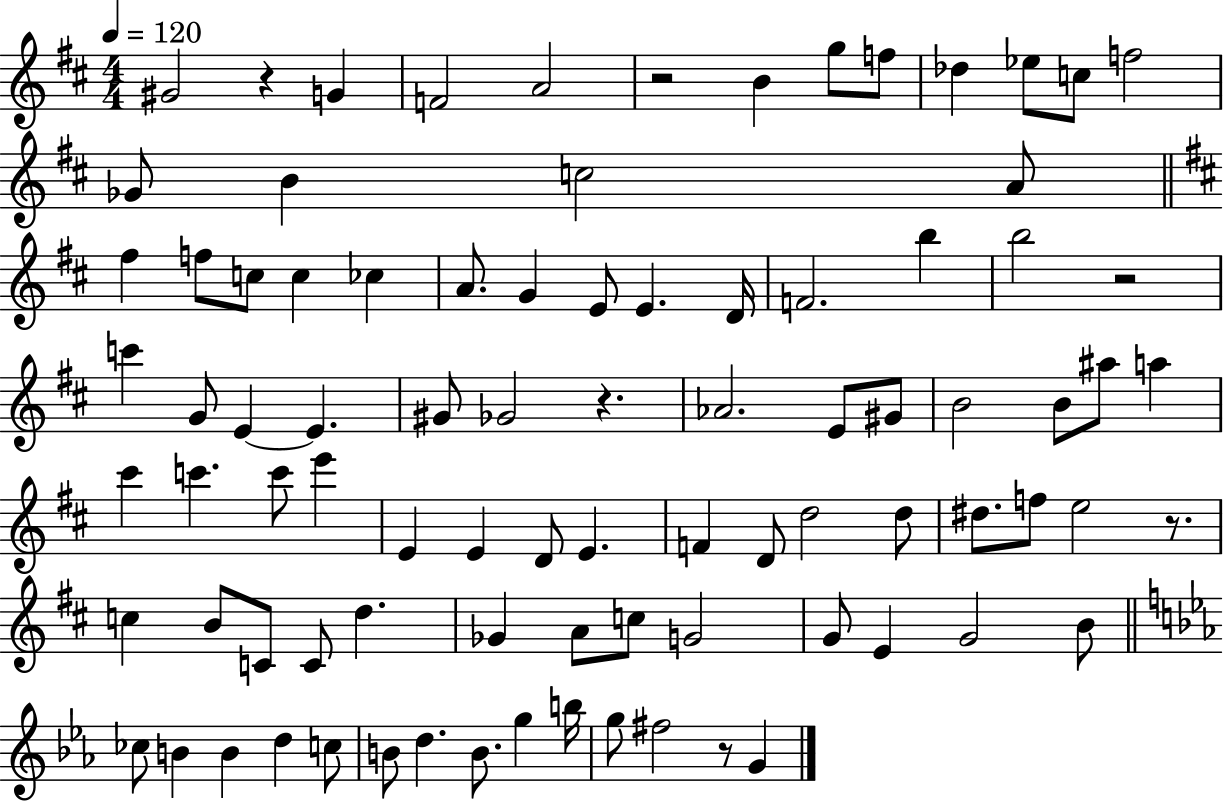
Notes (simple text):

G#4/h R/q G4/q F4/h A4/h R/h B4/q G5/e F5/e Db5/q Eb5/e C5/e F5/h Gb4/e B4/q C5/h A4/e F#5/q F5/e C5/e C5/q Cb5/q A4/e. G4/q E4/e E4/q. D4/s F4/h. B5/q B5/h R/h C6/q G4/e E4/q E4/q. G#4/e Gb4/h R/q. Ab4/h. E4/e G#4/e B4/h B4/e A#5/e A5/q C#6/q C6/q. C6/e E6/q E4/q E4/q D4/e E4/q. F4/q D4/e D5/h D5/e D#5/e. F5/e E5/h R/e. C5/q B4/e C4/e C4/e D5/q. Gb4/q A4/e C5/e G4/h G4/e E4/q G4/h B4/e Cb5/e B4/q B4/q D5/q C5/e B4/e D5/q. B4/e. G5/q B5/s G5/e F#5/h R/e G4/q